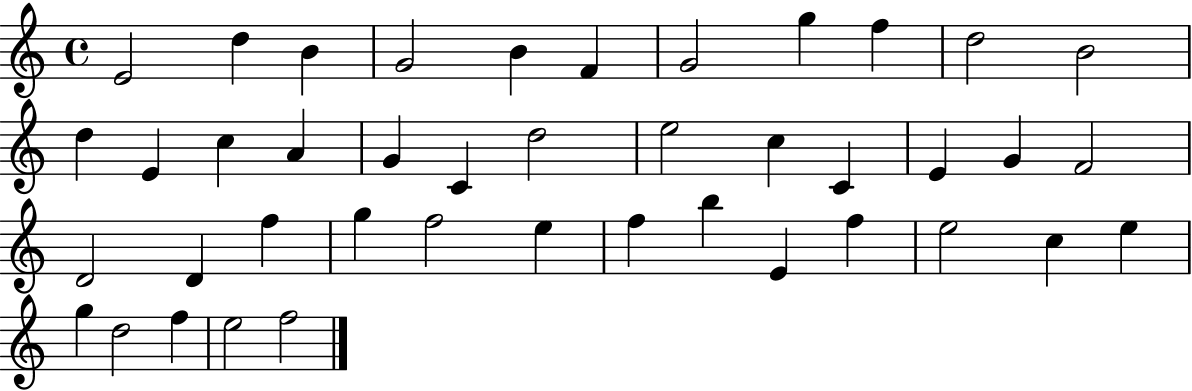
X:1
T:
M:C
L:1/8
K:C
E4 d2 B2 | G4 B2 F2 | G4 g2 f2 | d4 B4 |
d2 E2 c2 A2 | G2 C2 d4 | e4 c2 C2 | E2 G2 F4 |
D4 D2 f2 | g2 f4 e2 | f2 b2 E2 f2 | e4 c2 e2 |
g2 d4 f2 | e4 f4 |]